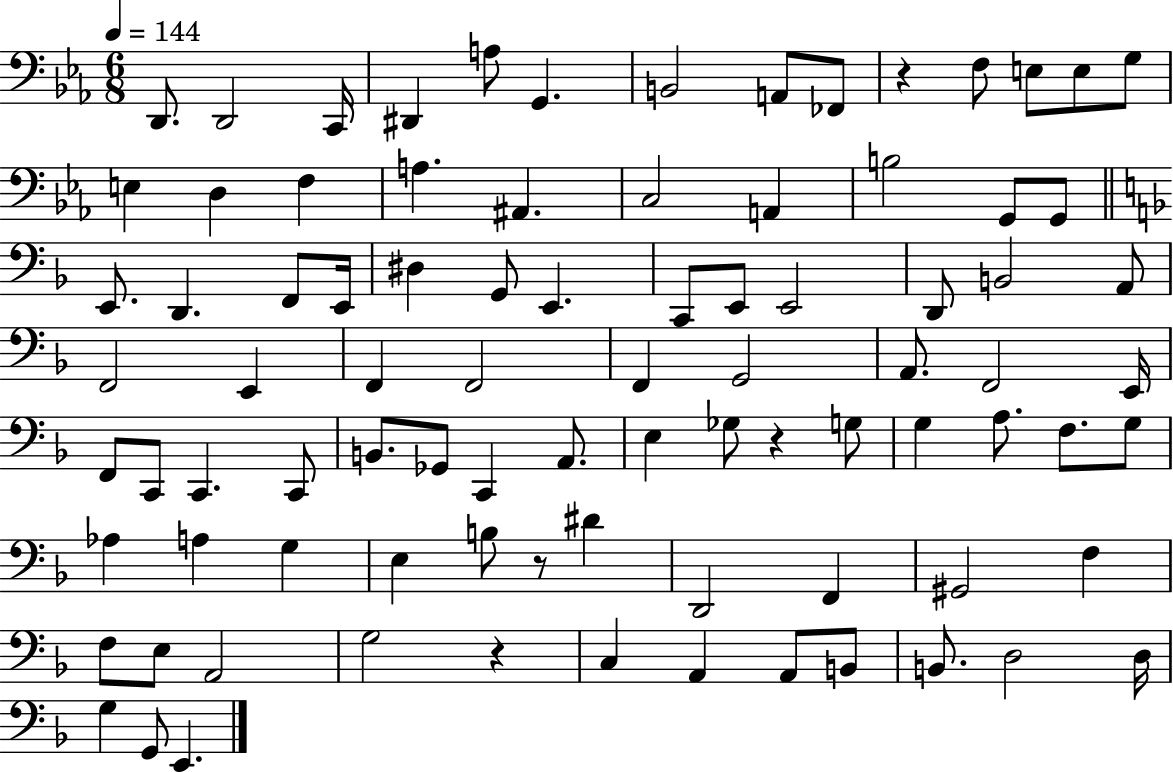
{
  \clef bass
  \numericTimeSignature
  \time 6/8
  \key ees \major
  \tempo 4 = 144
  d,8. d,2 c,16 | dis,4 a8 g,4. | b,2 a,8 fes,8 | r4 f8 e8 e8 g8 | \break e4 d4 f4 | a4. ais,4. | c2 a,4 | b2 g,8 g,8 | \break \bar "||" \break \key f \major e,8. d,4. f,8 e,16 | dis4 g,8 e,4. | c,8 e,8 e,2 | d,8 b,2 a,8 | \break f,2 e,4 | f,4 f,2 | f,4 g,2 | a,8. f,2 e,16 | \break f,8 c,8 c,4. c,8 | b,8. ges,8 c,4 a,8. | e4 ges8 r4 g8 | g4 a8. f8. g8 | \break aes4 a4 g4 | e4 b8 r8 dis'4 | d,2 f,4 | gis,2 f4 | \break f8 e8 a,2 | g2 r4 | c4 a,4 a,8 b,8 | b,8. d2 d16 | \break g4 g,8 e,4. | \bar "|."
}